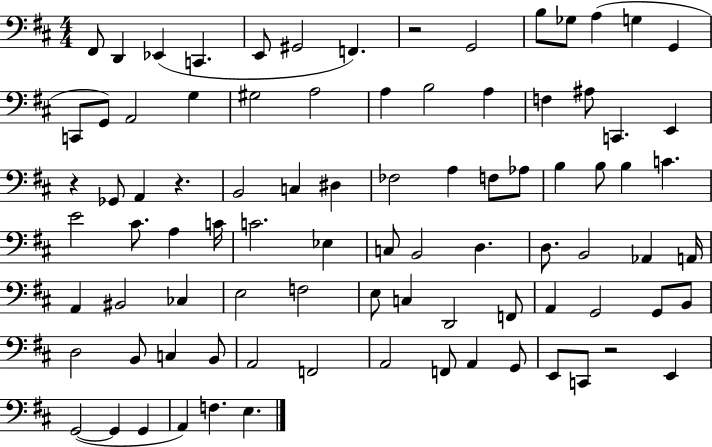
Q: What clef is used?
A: bass